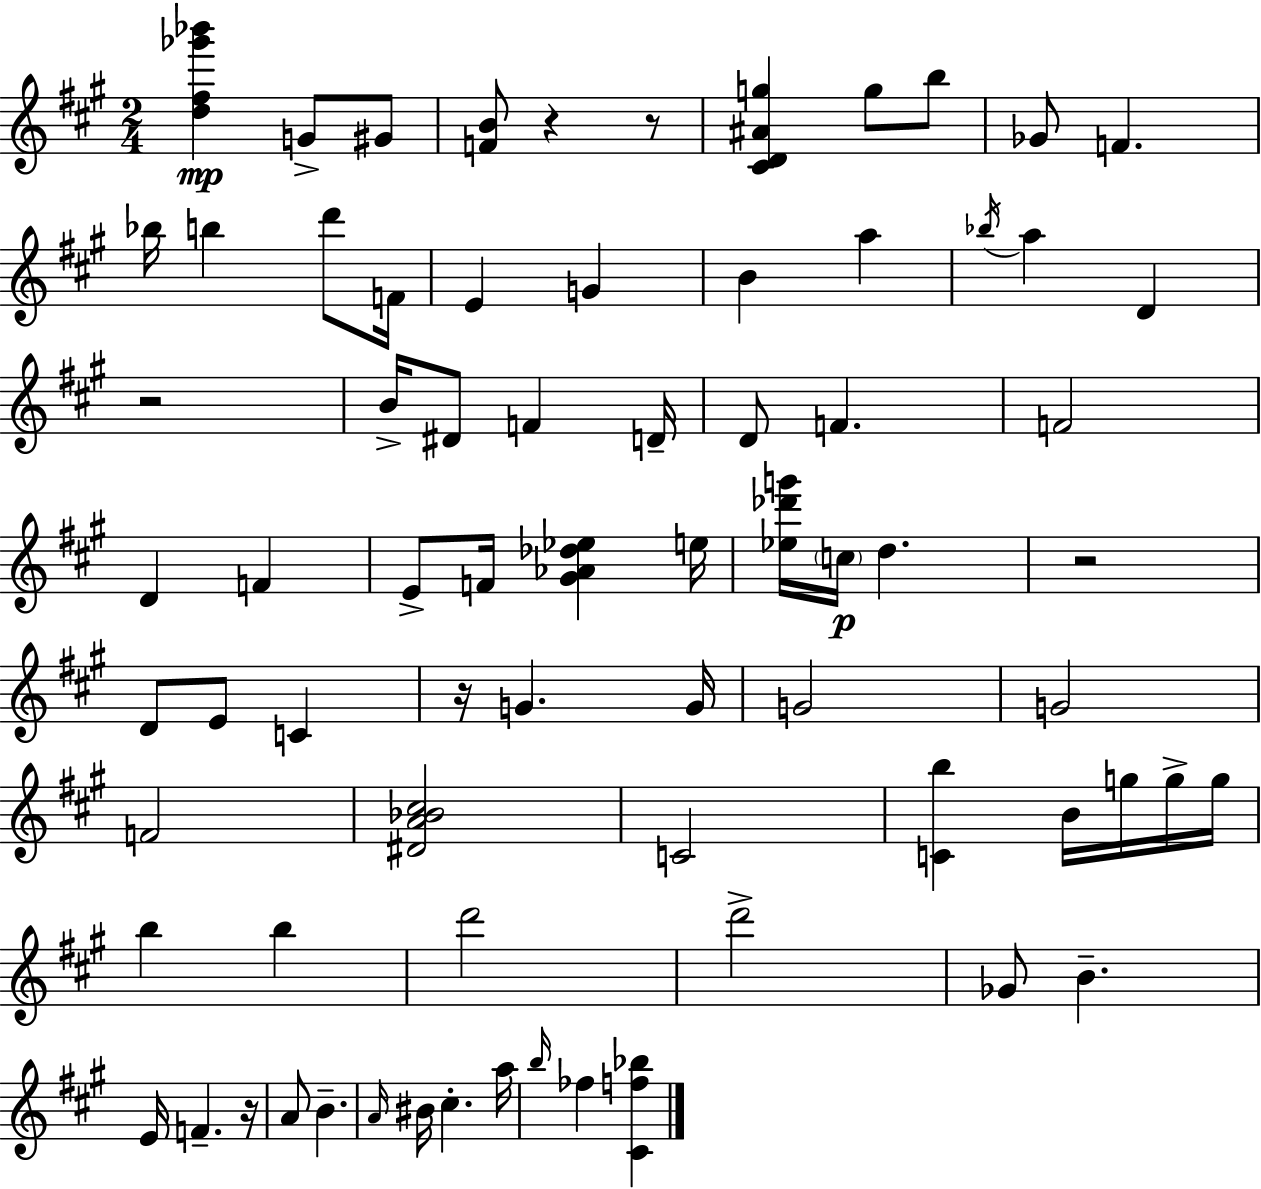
X:1
T:
M:2/4
L:1/8
K:A
!mp![df_g'_b']2 !accent!=G ^G | [=FB] z2 z | [CD^A=g]2 =g b | _G =F3 |
_b/2 =b2 d' =F/2 | E2 =G2 | B2 a2 | {/_b/2} a2 D2 |
z4 | !accent!B/2 ^D =F2 !tenuto!=D/2 | D =F3 | =F4 |
D2 =F2 | !accent!E =F/2 [G_A_d_e]2 =e/2 | [_e_d'=g']/2 !p!=c/2 =d3 | z4 |
D E =C2 | z/2 =G3 =G/2 | =G4 | =G4 |
=F4 | [^DA_Bc]4 | =C4 | [=Cb]2 B/2 =g/2 !accent!=g/2 =g/2 |
b2 b2 | d'4 | !accent!d'4 | _G !tenuto!B3 |
E/2 !tenuto!=F3 z/2 | A !tenuto!B3 | {A/2} ^B/2 .c3 a/2 | {b/2} _f2 [C=f_b]2 |]